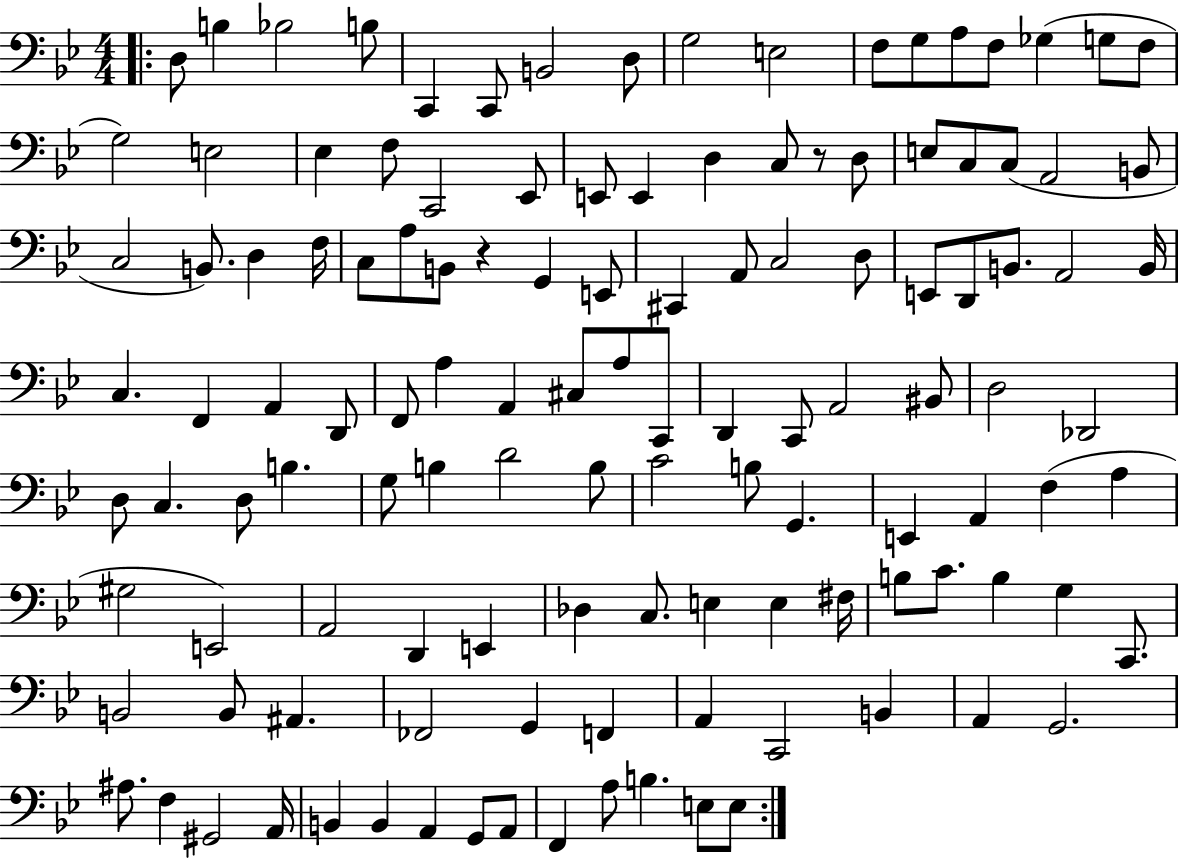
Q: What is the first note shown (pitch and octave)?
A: D3